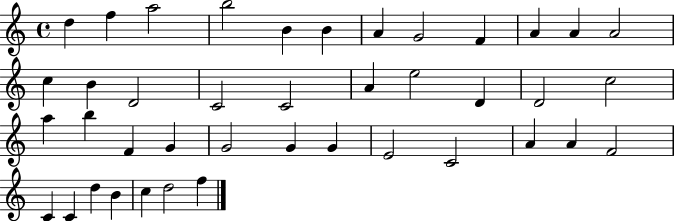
{
  \clef treble
  \time 4/4
  \defaultTimeSignature
  \key c \major
  d''4 f''4 a''2 | b''2 b'4 b'4 | a'4 g'2 f'4 | a'4 a'4 a'2 | \break c''4 b'4 d'2 | c'2 c'2 | a'4 e''2 d'4 | d'2 c''2 | \break a''4 b''4 f'4 g'4 | g'2 g'4 g'4 | e'2 c'2 | a'4 a'4 f'2 | \break c'4 c'4 d''4 b'4 | c''4 d''2 f''4 | \bar "|."
}